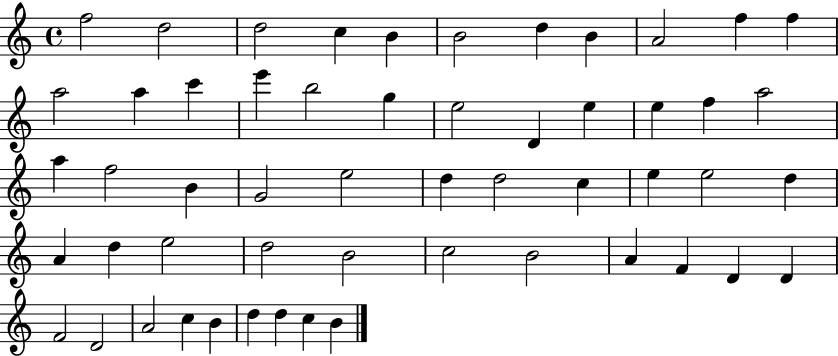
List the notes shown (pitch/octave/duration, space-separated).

F5/h D5/h D5/h C5/q B4/q B4/h D5/q B4/q A4/h F5/q F5/q A5/h A5/q C6/q E6/q B5/h G5/q E5/h D4/q E5/q E5/q F5/q A5/h A5/q F5/h B4/q G4/h E5/h D5/q D5/h C5/q E5/q E5/h D5/q A4/q D5/q E5/h D5/h B4/h C5/h B4/h A4/q F4/q D4/q D4/q F4/h D4/h A4/h C5/q B4/q D5/q D5/q C5/q B4/q